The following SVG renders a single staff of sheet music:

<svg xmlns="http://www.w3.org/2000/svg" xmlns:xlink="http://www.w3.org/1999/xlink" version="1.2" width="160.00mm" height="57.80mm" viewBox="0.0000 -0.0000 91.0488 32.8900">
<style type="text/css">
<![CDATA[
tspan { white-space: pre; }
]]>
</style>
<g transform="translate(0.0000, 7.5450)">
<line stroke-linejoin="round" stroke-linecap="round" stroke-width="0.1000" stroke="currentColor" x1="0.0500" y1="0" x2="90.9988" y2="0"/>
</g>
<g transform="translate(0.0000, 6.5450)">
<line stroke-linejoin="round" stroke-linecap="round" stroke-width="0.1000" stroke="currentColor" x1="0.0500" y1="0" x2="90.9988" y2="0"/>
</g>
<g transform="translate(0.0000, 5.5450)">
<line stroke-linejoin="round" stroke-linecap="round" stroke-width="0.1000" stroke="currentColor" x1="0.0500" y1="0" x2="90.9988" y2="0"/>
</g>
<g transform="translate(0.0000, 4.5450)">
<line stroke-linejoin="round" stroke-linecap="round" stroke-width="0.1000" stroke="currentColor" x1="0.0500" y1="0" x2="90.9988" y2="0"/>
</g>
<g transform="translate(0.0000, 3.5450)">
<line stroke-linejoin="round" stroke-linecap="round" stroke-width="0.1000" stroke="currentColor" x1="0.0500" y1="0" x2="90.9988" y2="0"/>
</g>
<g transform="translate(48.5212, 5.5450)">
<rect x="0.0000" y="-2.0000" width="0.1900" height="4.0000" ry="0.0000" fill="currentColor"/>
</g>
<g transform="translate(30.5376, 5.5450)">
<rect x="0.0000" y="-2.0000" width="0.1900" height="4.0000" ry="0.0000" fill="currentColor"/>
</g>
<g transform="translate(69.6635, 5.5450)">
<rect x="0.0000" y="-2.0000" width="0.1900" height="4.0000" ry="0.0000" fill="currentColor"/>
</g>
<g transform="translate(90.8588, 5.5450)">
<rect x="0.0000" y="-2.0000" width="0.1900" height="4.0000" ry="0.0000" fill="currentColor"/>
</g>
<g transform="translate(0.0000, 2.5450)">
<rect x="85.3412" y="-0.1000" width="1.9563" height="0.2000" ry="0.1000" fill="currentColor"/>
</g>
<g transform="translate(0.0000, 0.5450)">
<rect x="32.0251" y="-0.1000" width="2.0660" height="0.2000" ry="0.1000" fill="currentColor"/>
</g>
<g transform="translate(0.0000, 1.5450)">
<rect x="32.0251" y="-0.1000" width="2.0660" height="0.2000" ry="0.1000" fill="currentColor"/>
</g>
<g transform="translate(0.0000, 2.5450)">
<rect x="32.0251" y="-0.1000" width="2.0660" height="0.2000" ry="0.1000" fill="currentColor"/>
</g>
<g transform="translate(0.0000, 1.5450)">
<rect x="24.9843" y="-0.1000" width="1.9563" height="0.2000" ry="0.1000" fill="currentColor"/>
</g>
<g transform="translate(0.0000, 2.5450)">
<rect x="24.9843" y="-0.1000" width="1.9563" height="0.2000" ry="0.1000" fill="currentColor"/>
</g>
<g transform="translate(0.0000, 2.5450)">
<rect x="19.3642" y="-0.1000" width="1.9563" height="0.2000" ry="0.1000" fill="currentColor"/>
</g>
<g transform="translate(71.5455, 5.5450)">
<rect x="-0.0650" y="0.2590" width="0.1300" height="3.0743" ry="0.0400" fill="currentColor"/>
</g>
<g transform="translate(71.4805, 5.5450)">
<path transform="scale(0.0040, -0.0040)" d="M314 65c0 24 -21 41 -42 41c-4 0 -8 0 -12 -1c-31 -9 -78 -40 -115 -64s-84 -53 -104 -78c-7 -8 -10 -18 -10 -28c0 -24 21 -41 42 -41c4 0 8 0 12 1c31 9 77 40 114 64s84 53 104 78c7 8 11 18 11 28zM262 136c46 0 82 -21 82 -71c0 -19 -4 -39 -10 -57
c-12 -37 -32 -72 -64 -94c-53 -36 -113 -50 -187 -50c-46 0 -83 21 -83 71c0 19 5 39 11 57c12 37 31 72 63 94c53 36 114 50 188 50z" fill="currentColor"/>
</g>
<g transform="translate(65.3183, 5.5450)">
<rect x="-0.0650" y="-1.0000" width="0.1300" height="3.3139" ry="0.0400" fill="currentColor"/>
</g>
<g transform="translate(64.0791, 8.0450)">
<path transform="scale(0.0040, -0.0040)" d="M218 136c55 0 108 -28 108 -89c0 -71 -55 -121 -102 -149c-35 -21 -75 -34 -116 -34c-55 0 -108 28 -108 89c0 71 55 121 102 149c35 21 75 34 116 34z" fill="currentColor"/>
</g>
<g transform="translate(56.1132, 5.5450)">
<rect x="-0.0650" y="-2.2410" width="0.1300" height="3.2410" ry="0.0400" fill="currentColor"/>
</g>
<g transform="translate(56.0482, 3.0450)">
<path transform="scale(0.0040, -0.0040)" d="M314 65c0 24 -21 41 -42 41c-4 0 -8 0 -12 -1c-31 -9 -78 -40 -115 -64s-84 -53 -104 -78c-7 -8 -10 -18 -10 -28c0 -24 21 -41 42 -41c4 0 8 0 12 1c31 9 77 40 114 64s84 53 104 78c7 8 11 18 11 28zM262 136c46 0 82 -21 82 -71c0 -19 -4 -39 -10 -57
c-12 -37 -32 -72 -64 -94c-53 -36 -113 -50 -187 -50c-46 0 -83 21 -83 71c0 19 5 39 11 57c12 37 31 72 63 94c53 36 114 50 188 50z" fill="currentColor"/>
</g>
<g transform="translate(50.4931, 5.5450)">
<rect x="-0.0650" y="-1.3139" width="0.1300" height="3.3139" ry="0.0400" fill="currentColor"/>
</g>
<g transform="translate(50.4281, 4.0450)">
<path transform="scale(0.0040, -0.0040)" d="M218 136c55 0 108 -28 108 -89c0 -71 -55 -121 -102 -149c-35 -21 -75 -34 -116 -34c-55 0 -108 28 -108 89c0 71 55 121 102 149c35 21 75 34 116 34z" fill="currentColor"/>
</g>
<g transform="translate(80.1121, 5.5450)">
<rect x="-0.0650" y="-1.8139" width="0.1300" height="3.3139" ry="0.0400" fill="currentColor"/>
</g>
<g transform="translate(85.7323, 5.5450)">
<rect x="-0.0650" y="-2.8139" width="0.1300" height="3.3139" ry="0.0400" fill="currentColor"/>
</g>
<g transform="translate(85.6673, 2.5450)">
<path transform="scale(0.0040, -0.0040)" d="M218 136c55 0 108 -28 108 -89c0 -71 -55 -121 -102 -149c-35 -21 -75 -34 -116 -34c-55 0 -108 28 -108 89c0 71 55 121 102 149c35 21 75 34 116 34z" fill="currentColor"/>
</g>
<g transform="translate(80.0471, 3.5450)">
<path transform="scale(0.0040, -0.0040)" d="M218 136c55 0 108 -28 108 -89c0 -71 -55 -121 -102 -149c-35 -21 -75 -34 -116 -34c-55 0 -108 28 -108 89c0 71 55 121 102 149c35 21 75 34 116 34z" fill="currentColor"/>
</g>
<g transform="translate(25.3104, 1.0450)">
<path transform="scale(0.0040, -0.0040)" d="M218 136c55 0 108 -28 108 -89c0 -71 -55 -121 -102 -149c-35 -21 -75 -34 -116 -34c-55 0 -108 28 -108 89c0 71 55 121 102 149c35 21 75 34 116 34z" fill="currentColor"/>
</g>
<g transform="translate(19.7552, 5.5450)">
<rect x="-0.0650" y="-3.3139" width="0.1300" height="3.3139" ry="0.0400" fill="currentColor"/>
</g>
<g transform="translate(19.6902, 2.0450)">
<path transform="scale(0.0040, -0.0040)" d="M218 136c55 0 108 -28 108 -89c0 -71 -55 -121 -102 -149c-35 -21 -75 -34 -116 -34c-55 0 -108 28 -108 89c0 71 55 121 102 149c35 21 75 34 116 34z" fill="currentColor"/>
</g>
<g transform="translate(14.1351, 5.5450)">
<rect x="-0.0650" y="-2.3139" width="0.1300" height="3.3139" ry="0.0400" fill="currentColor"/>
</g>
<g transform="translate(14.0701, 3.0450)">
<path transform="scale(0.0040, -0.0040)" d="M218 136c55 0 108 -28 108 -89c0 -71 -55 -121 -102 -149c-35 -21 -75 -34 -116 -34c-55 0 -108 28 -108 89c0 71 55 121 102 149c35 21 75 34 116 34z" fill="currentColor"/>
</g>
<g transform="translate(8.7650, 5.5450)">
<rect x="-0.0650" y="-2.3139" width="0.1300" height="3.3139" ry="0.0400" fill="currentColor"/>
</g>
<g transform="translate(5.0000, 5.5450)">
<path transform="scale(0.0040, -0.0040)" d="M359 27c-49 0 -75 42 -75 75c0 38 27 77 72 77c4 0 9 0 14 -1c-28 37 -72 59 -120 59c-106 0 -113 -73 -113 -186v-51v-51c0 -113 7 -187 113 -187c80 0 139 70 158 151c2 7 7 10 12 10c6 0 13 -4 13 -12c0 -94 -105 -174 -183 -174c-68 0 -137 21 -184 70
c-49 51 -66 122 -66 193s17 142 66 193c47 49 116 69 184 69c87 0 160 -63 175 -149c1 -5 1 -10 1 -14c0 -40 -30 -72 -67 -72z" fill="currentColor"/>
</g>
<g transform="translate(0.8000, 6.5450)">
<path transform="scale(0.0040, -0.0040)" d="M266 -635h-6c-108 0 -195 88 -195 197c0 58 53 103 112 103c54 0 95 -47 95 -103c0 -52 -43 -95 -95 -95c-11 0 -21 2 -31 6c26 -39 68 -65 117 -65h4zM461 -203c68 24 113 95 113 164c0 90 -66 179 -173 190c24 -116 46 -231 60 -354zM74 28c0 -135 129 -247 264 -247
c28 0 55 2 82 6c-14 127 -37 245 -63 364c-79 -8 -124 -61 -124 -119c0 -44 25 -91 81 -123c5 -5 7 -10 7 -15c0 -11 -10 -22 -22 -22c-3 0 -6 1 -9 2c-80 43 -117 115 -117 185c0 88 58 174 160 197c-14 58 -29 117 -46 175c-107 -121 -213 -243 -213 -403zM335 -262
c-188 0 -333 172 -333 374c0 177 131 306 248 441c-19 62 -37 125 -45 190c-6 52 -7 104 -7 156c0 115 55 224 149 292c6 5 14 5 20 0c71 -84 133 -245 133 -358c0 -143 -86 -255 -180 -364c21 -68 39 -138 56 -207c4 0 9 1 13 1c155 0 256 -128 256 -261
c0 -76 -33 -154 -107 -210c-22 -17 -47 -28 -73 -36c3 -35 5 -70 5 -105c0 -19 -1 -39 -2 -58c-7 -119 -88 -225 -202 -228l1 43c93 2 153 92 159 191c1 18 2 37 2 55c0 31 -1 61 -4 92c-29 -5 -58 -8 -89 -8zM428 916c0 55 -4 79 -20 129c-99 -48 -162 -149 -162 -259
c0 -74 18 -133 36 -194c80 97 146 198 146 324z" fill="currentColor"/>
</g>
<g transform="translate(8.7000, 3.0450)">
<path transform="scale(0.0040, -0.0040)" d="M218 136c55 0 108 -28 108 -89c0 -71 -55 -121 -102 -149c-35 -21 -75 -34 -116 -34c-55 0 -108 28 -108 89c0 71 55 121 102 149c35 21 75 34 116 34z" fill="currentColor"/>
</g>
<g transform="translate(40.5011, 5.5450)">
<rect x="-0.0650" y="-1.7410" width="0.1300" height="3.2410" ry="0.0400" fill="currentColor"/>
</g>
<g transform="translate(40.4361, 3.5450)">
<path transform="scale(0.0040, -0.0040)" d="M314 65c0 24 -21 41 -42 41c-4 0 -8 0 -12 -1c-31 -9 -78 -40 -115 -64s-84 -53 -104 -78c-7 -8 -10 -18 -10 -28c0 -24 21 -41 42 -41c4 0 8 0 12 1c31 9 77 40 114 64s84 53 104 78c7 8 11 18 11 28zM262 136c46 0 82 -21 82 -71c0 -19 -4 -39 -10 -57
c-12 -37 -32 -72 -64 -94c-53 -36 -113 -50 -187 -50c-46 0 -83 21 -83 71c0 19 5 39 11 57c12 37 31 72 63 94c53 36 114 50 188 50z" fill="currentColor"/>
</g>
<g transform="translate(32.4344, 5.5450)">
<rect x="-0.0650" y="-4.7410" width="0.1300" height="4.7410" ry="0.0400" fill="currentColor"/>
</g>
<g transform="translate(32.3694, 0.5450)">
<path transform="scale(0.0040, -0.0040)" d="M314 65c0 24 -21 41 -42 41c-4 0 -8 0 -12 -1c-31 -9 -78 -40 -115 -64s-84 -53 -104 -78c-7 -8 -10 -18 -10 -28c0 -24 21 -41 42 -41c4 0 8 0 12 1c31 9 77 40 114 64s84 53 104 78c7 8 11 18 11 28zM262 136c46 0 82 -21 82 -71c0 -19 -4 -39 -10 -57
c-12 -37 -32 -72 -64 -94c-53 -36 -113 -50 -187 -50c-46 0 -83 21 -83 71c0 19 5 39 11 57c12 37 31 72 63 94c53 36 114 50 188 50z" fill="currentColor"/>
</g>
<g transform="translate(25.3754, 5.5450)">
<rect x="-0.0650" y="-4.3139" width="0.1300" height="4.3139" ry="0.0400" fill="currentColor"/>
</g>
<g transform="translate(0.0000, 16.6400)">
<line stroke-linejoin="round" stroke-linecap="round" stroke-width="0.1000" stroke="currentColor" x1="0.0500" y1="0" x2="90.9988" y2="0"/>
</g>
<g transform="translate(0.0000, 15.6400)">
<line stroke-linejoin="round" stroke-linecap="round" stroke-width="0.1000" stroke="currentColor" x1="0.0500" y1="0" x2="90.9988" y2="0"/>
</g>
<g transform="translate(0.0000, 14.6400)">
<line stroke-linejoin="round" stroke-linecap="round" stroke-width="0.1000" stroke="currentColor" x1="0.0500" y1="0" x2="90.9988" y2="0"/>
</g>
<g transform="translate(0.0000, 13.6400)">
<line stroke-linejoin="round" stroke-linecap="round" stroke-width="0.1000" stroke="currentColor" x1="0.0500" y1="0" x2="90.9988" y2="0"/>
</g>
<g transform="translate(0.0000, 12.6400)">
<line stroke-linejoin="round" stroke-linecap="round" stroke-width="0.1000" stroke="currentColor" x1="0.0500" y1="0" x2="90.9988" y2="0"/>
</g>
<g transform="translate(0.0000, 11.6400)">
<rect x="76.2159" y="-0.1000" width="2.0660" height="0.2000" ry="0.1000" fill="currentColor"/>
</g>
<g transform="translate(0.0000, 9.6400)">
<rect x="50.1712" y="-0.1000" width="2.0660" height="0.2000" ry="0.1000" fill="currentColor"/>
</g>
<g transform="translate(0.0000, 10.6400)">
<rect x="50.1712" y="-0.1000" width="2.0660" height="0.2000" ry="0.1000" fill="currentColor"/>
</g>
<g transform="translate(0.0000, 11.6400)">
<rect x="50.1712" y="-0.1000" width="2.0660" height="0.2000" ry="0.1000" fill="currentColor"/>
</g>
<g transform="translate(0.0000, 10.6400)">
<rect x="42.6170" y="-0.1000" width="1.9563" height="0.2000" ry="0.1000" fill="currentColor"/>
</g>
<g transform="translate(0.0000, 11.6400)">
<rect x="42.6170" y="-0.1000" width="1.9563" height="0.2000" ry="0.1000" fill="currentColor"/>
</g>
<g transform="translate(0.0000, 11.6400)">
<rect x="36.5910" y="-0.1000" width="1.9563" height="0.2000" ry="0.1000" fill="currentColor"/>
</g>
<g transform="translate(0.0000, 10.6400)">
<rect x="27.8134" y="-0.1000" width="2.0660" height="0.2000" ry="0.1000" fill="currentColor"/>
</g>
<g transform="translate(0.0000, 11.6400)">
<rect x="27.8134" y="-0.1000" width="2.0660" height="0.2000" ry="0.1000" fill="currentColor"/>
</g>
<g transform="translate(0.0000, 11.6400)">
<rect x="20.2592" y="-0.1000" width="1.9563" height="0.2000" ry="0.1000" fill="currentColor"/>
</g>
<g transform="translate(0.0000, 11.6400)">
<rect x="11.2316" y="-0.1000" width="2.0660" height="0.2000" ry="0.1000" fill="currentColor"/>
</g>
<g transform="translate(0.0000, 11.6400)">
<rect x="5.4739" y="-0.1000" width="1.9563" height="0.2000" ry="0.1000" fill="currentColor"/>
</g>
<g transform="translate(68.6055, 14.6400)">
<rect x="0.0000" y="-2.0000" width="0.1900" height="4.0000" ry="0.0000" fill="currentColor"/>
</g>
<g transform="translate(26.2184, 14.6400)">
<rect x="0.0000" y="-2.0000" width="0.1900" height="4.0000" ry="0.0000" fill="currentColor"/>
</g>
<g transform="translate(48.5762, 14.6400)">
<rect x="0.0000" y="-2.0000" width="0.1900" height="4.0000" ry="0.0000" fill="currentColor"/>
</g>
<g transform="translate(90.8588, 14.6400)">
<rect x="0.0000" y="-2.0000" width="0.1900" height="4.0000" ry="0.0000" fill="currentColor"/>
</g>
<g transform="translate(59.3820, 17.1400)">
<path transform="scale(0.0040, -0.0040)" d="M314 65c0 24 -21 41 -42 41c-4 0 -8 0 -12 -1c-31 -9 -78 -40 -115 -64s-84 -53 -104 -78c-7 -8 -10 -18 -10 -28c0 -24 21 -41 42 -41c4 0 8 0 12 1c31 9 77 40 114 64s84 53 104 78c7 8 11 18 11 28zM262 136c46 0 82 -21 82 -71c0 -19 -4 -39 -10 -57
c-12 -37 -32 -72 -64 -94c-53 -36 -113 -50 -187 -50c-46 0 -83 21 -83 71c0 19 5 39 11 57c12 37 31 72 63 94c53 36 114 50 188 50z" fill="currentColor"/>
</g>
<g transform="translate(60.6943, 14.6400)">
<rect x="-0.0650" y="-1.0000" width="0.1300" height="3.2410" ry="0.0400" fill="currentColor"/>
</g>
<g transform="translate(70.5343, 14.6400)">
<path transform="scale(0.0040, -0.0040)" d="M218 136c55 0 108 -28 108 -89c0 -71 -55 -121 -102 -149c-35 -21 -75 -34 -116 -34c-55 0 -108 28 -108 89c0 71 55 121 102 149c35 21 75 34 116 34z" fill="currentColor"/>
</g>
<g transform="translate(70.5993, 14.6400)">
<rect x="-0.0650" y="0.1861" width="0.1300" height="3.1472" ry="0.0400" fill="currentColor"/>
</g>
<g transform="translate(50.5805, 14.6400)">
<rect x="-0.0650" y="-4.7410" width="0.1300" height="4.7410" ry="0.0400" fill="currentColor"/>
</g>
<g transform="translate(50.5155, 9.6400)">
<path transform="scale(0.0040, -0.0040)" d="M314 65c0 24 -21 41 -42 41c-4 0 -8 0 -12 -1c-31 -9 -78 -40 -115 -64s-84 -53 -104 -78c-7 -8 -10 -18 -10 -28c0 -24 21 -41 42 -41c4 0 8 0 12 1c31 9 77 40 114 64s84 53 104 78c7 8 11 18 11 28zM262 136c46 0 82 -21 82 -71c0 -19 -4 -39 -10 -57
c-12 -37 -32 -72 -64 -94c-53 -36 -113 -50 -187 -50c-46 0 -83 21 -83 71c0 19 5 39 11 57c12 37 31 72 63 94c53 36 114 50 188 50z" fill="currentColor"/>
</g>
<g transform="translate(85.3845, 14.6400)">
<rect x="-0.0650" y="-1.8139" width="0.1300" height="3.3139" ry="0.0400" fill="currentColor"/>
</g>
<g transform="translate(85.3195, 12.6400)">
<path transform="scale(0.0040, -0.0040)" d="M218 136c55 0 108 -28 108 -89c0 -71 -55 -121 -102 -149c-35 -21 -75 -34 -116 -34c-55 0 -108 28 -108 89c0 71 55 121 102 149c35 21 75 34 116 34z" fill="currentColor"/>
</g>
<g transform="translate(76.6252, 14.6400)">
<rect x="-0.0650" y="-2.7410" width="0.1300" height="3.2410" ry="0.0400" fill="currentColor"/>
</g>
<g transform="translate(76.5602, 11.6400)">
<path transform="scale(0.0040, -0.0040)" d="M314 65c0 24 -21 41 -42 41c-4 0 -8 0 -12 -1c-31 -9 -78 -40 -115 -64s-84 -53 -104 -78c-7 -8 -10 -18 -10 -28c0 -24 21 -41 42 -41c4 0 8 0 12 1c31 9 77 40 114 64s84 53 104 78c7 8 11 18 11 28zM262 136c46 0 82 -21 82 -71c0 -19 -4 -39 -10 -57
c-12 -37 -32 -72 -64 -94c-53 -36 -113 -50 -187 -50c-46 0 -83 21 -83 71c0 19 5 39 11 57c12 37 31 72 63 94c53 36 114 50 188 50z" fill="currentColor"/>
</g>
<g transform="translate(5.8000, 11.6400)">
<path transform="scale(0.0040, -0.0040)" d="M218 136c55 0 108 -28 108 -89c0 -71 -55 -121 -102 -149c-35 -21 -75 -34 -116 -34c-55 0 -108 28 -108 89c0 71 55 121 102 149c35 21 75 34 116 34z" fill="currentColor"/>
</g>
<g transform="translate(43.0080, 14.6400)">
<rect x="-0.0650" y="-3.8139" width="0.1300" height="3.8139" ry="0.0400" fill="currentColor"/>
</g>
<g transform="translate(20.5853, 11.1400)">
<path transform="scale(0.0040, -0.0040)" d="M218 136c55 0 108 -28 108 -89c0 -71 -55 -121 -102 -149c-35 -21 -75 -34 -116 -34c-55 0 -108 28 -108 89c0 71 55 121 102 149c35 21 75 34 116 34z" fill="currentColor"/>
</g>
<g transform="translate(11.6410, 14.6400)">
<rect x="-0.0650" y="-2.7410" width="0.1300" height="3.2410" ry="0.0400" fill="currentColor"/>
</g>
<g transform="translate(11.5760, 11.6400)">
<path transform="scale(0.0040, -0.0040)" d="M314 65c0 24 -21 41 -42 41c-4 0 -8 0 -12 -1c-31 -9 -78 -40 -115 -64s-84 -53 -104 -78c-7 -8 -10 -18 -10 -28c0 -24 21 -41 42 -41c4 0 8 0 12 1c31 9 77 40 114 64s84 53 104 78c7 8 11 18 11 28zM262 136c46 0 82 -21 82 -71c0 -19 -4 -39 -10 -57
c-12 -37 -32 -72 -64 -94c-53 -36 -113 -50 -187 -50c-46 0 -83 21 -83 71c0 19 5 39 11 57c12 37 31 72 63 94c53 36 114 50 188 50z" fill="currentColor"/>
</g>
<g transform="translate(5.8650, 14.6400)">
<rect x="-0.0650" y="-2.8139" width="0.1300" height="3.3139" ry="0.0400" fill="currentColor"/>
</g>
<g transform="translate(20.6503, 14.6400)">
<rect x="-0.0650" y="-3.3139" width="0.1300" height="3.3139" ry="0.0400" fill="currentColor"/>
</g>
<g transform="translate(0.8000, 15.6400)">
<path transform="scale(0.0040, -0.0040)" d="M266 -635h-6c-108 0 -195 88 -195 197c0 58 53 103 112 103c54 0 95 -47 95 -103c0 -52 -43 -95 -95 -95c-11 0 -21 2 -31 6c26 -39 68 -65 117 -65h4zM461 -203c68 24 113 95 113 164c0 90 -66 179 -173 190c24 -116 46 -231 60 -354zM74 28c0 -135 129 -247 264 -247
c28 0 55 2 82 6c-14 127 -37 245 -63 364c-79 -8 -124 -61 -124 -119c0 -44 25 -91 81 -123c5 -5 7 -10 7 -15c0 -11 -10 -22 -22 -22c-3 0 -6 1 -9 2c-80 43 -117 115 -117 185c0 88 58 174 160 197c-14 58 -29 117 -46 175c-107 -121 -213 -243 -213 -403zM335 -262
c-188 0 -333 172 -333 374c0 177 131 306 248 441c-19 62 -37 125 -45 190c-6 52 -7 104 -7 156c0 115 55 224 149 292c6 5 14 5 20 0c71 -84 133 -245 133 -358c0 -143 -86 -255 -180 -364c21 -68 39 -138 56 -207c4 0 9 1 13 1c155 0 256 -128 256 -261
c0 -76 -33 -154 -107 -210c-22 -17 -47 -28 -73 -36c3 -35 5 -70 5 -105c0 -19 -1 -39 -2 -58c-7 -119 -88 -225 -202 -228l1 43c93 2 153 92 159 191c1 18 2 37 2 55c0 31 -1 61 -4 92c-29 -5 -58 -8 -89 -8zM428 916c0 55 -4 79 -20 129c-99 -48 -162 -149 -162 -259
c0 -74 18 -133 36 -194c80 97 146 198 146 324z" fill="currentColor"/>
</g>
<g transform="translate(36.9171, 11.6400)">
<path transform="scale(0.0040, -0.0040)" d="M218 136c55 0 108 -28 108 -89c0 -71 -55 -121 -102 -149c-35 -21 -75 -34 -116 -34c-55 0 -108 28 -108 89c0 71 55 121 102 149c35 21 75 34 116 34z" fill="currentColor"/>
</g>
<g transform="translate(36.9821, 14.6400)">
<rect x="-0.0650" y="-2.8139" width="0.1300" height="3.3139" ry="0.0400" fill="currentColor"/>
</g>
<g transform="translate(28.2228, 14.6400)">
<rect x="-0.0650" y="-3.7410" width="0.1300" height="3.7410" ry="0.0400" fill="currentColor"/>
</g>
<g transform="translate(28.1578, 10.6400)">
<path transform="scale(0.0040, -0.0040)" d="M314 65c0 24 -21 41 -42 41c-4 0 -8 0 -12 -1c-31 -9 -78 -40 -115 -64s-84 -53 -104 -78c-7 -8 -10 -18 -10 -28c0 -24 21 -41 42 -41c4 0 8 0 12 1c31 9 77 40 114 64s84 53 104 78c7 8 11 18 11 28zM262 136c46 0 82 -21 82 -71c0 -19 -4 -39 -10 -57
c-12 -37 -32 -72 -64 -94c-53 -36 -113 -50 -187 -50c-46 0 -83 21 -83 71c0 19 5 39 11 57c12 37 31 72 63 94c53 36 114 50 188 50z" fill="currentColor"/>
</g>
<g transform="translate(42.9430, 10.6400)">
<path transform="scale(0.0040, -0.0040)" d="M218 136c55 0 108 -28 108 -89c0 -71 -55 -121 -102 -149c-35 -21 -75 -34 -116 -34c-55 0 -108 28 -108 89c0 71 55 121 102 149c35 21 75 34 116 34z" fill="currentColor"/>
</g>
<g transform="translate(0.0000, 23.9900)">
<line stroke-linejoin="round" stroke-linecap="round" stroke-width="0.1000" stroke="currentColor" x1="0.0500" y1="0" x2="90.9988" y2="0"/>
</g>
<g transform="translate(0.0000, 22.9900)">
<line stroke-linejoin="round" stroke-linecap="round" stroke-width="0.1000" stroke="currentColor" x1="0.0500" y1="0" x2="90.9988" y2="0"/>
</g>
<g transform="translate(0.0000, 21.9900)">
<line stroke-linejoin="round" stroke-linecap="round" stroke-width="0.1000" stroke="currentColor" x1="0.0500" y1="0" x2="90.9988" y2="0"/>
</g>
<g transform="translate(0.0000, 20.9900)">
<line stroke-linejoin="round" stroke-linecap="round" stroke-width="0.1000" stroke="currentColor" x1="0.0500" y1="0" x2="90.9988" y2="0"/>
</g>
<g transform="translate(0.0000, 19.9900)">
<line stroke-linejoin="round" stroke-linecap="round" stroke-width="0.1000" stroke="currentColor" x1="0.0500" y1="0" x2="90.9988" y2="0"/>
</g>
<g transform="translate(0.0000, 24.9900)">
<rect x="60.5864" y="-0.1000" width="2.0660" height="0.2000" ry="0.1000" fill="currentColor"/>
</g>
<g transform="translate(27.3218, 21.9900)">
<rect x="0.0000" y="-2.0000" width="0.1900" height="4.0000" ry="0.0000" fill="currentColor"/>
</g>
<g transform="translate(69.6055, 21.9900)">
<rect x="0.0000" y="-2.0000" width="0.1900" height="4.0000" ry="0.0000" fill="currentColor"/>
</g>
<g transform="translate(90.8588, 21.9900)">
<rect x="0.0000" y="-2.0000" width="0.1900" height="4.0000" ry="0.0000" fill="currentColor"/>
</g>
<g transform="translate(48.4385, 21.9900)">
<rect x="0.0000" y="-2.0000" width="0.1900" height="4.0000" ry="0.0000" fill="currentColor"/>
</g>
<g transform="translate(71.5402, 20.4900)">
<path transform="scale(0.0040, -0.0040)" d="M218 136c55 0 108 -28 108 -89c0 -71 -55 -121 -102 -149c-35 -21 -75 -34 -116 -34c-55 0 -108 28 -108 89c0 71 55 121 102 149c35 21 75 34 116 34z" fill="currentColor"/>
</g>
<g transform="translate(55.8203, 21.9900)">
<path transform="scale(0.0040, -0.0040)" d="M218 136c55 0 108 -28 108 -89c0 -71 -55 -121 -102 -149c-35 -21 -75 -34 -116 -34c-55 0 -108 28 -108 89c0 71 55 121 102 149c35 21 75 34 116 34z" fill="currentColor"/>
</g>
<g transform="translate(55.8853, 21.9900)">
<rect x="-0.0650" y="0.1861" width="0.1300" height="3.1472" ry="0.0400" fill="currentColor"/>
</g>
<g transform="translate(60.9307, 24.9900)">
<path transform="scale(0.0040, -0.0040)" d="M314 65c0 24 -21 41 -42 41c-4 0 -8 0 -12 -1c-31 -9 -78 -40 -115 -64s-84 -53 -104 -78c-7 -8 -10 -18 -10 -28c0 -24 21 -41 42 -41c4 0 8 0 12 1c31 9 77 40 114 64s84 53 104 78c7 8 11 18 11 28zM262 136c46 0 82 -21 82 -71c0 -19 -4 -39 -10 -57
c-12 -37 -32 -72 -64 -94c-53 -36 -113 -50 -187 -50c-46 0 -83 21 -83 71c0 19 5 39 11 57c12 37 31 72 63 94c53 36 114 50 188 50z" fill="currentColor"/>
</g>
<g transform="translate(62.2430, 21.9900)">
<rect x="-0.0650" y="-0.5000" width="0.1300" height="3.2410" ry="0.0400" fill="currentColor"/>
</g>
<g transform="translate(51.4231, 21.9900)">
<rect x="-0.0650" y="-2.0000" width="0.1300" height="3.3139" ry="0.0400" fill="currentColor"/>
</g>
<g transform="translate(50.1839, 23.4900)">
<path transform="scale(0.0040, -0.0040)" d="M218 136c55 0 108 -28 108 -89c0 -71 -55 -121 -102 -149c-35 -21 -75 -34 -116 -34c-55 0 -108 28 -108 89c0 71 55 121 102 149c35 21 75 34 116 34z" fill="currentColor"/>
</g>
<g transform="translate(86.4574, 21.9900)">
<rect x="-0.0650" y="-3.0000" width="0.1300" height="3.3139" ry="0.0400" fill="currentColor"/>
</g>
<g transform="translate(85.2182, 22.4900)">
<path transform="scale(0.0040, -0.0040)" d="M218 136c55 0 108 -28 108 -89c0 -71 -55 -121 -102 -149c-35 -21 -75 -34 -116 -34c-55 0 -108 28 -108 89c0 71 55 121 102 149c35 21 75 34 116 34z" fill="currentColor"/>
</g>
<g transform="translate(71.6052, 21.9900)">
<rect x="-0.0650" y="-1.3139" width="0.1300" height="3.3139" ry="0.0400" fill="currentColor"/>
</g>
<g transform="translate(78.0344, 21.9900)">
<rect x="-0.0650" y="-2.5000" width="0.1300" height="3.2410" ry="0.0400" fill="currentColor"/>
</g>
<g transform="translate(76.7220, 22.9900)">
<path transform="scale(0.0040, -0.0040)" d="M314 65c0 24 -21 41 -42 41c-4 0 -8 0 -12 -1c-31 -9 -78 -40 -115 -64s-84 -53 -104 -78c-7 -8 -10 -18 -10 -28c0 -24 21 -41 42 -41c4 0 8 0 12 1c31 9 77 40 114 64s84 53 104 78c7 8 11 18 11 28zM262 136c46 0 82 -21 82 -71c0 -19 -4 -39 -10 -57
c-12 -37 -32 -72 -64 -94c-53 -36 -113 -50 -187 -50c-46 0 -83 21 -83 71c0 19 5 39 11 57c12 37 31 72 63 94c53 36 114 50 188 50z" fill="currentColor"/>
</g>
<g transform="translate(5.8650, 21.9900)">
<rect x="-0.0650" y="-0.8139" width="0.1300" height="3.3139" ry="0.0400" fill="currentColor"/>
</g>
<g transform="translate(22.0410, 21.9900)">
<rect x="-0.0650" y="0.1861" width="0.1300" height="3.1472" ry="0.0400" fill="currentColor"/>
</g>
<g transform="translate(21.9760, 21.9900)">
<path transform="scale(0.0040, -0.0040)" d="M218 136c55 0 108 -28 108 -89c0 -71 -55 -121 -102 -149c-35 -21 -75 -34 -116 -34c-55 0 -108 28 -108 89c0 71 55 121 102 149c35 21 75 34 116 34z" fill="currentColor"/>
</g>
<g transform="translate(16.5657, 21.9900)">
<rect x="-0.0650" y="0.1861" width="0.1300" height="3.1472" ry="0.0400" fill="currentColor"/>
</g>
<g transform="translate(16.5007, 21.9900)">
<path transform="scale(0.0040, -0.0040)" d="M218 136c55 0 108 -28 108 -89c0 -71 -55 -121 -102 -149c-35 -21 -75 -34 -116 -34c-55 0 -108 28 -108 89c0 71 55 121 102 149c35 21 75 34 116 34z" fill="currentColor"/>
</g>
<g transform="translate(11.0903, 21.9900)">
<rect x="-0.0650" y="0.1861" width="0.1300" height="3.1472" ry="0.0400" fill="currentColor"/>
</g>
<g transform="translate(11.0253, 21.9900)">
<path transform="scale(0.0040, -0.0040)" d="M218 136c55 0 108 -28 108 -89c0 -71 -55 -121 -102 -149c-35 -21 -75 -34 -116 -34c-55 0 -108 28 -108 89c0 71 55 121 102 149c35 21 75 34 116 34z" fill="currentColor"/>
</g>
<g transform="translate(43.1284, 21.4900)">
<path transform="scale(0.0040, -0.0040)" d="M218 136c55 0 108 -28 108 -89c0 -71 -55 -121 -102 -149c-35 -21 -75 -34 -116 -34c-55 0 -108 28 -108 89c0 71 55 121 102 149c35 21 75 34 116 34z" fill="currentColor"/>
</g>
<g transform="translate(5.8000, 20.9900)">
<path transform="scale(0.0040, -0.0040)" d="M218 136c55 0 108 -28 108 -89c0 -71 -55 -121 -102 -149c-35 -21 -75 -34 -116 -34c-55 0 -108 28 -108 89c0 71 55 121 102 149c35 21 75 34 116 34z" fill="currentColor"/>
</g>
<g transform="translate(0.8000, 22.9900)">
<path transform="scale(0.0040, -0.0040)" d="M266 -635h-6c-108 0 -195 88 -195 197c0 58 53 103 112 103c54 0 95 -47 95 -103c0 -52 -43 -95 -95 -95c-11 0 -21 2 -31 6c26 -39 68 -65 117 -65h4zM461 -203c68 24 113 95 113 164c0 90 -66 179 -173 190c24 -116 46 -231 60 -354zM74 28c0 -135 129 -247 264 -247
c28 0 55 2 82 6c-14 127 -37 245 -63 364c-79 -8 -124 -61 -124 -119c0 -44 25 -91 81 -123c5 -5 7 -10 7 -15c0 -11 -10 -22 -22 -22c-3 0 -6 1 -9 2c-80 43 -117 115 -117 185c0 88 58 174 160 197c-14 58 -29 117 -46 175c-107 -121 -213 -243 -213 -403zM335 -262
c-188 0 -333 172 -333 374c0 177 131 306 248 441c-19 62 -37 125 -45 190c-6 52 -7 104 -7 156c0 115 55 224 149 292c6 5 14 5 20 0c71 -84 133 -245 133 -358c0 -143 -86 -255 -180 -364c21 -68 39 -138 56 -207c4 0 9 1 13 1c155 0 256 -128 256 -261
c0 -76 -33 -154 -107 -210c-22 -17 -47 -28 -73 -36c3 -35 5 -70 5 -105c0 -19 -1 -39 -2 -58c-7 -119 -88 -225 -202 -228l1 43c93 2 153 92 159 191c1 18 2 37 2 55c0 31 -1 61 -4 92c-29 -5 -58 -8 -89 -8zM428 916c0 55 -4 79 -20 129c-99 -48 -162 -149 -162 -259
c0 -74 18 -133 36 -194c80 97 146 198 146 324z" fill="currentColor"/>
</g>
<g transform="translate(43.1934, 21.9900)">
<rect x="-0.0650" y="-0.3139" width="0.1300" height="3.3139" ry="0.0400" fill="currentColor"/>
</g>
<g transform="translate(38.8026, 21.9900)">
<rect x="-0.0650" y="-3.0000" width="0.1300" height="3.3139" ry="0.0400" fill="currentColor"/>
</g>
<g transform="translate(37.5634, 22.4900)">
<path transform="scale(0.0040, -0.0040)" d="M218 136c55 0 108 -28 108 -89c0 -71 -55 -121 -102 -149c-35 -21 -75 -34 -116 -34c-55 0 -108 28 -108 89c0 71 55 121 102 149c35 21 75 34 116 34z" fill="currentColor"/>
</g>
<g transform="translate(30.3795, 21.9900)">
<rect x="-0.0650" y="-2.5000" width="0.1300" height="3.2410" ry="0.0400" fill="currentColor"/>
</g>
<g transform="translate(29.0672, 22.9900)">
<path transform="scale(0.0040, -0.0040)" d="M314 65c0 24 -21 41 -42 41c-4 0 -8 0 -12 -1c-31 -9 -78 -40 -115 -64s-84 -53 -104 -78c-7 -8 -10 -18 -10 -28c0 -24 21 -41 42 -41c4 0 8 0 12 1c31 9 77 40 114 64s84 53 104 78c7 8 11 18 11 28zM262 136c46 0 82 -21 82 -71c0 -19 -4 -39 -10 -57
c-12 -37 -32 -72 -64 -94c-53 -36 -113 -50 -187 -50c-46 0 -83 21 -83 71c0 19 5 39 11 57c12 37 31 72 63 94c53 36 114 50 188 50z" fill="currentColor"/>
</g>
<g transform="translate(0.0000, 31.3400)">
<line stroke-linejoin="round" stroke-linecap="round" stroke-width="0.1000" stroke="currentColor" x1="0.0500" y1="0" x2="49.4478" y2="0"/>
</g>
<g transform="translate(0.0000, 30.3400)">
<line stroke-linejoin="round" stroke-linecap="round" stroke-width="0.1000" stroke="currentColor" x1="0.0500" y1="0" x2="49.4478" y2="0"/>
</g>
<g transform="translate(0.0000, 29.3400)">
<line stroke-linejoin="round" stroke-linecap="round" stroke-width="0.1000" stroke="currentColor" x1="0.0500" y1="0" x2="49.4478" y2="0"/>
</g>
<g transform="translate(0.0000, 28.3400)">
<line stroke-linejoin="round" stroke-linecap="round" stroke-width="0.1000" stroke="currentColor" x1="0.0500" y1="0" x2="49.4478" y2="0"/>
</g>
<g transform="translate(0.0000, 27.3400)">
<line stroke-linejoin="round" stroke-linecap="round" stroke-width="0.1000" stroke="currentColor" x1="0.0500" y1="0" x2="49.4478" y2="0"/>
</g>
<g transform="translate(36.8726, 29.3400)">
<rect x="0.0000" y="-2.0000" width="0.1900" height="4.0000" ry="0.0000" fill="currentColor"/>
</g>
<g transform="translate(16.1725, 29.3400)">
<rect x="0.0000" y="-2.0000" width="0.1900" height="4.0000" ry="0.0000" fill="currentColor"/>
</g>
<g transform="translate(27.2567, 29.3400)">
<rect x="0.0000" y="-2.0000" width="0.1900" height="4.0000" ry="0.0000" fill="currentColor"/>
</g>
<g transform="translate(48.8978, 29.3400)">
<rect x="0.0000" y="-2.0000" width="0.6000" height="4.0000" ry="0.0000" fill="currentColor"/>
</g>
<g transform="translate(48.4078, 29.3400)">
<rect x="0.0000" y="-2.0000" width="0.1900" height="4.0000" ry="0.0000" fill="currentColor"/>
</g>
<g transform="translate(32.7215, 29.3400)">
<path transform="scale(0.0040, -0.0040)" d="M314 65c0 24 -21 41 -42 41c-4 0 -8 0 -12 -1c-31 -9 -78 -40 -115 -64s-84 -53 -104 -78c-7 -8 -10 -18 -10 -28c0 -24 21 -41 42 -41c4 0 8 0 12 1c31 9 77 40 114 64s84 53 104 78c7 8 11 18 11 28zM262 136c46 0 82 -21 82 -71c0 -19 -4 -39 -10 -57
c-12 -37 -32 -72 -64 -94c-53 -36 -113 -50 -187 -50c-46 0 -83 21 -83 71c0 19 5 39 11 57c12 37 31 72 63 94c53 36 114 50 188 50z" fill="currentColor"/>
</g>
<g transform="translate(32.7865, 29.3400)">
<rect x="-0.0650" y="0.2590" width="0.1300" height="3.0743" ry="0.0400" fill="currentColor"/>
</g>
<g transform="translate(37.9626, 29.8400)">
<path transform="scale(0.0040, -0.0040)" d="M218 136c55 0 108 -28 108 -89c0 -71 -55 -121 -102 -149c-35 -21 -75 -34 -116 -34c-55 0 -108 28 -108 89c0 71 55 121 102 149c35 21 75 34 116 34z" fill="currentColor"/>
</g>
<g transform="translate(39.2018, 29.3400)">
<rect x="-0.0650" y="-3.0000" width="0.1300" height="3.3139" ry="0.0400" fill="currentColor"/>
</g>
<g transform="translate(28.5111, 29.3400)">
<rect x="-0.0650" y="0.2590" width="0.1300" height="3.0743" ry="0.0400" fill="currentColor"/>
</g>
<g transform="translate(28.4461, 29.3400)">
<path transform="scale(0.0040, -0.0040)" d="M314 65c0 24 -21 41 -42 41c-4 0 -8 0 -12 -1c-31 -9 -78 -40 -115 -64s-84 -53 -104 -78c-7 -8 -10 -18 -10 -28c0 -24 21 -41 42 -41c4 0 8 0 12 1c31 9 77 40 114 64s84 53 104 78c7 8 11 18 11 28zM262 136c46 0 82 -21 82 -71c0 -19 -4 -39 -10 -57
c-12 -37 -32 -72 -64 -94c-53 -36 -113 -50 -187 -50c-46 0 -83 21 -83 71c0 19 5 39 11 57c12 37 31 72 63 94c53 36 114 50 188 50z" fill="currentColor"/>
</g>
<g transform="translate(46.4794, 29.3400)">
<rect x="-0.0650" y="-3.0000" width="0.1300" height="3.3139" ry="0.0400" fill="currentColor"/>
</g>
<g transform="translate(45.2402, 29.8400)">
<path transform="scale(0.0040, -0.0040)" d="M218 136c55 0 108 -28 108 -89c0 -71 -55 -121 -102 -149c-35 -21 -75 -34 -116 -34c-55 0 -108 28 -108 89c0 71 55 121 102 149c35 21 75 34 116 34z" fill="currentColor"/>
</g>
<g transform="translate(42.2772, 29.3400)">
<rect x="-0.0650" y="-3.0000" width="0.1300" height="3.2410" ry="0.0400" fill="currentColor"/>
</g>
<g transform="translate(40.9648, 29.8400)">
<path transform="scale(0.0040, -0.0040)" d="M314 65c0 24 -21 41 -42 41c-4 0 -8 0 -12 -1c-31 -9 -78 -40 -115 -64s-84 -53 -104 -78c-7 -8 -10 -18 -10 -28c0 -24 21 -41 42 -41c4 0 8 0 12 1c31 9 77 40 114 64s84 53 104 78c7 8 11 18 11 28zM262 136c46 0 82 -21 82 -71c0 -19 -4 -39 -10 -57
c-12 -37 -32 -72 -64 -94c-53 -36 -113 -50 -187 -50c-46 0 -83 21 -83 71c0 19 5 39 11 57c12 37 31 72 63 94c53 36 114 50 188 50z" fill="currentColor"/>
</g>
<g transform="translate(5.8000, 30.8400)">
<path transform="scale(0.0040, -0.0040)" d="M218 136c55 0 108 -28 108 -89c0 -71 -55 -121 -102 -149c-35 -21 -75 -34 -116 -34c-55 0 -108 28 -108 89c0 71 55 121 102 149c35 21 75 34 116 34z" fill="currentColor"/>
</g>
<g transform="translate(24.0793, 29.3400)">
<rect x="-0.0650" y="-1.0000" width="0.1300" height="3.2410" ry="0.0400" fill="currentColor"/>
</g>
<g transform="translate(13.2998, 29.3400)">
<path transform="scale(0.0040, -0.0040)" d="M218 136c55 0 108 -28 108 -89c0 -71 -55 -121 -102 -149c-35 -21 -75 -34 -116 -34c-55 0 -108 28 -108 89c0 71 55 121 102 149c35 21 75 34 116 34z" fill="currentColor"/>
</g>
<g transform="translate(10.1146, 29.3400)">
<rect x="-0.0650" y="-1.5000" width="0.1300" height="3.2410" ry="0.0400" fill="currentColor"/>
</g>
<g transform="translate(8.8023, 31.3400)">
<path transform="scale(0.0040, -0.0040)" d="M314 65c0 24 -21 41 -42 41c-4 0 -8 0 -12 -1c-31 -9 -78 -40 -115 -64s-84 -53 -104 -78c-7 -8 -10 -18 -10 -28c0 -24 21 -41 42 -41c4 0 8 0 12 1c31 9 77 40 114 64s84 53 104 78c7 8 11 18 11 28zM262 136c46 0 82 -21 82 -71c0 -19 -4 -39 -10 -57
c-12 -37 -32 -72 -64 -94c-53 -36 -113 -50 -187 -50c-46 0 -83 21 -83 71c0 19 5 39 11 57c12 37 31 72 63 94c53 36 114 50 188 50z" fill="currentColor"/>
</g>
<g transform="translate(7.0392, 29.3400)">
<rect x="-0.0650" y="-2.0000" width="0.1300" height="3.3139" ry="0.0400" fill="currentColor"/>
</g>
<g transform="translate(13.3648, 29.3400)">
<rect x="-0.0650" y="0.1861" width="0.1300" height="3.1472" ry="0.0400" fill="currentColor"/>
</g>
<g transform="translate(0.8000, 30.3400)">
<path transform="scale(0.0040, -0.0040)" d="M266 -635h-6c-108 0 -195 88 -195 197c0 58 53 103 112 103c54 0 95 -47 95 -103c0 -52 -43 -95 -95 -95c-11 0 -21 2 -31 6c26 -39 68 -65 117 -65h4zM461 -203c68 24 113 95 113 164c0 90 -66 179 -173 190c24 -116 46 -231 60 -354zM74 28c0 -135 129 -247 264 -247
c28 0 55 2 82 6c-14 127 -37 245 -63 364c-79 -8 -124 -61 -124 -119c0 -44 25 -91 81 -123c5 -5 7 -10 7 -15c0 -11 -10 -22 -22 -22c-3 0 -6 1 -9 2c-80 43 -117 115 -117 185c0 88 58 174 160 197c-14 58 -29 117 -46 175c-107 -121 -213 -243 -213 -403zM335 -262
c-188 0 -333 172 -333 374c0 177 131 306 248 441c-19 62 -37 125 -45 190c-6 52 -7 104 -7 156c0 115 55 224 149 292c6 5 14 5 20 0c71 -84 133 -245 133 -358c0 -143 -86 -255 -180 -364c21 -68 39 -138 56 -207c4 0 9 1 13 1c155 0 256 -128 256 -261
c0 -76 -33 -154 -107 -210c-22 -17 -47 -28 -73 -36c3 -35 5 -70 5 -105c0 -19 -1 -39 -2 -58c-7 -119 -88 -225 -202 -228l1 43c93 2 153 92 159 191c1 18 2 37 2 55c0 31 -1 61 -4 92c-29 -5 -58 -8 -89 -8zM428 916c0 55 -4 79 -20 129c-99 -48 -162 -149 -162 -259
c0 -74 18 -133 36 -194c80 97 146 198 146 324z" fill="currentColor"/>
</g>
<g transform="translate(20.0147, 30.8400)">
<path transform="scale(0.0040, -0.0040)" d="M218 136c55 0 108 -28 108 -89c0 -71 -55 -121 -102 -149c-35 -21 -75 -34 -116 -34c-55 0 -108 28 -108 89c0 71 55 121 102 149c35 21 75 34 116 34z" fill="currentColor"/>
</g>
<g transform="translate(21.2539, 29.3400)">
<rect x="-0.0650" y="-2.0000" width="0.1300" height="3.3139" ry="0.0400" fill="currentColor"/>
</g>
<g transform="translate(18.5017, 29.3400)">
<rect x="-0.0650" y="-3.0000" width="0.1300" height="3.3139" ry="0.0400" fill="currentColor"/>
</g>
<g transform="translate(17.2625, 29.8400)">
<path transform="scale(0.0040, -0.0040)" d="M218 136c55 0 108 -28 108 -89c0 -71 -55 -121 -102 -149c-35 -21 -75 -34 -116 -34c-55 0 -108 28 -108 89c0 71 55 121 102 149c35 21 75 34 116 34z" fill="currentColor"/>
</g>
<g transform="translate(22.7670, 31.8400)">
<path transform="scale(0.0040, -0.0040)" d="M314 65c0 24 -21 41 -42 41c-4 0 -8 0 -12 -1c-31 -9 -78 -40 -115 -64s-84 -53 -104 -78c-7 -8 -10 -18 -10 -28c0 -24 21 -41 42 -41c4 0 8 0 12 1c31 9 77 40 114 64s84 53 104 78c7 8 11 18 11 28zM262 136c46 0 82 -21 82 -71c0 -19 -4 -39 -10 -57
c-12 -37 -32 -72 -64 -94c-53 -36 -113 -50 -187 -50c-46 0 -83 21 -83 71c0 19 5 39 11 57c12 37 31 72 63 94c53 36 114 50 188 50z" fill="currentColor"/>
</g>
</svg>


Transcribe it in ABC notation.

X:1
T:
M:C
L:1/8
K:C
g2 g2 b2 d'2 | e'4 f4 | e2 g4 D2 | B4 f2 a2 |
a2 a4 b2 | c'4 a2 c'2 | e'4 D4 | B2 a4 f2 |
d2 B2 B2 B2 | G4 A2 c2 | F2 B2 C4 | e2 G4 A2 |
F2 E4 B2 | A2 F2 D4 | B4 B4 | A2 A4 A2 |]